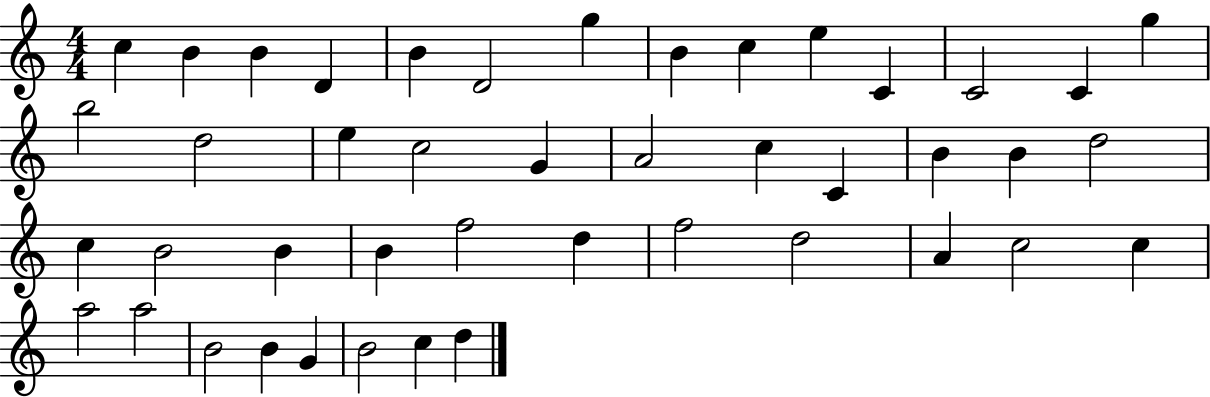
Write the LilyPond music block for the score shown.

{
  \clef treble
  \numericTimeSignature
  \time 4/4
  \key c \major
  c''4 b'4 b'4 d'4 | b'4 d'2 g''4 | b'4 c''4 e''4 c'4 | c'2 c'4 g''4 | \break b''2 d''2 | e''4 c''2 g'4 | a'2 c''4 c'4 | b'4 b'4 d''2 | \break c''4 b'2 b'4 | b'4 f''2 d''4 | f''2 d''2 | a'4 c''2 c''4 | \break a''2 a''2 | b'2 b'4 g'4 | b'2 c''4 d''4 | \bar "|."
}